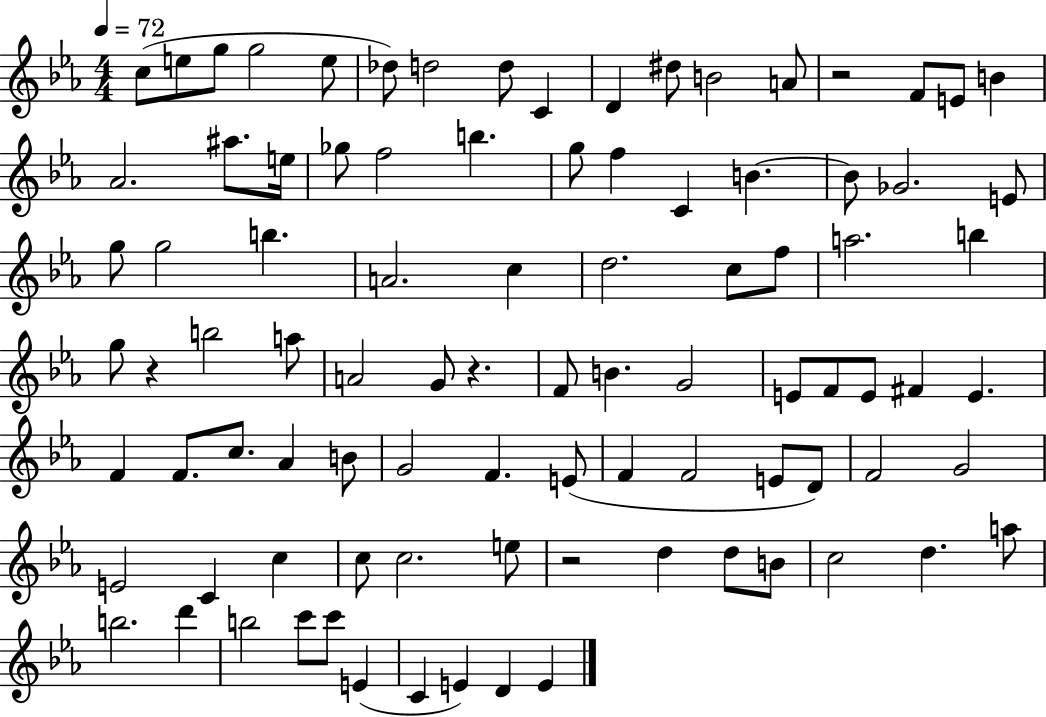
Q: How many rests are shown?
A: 4